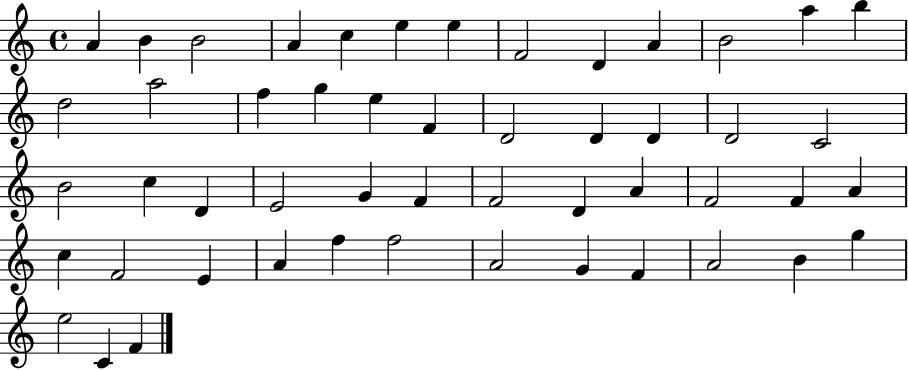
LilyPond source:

{
  \clef treble
  \time 4/4
  \defaultTimeSignature
  \key c \major
  a'4 b'4 b'2 | a'4 c''4 e''4 e''4 | f'2 d'4 a'4 | b'2 a''4 b''4 | \break d''2 a''2 | f''4 g''4 e''4 f'4 | d'2 d'4 d'4 | d'2 c'2 | \break b'2 c''4 d'4 | e'2 g'4 f'4 | f'2 d'4 a'4 | f'2 f'4 a'4 | \break c''4 f'2 e'4 | a'4 f''4 f''2 | a'2 g'4 f'4 | a'2 b'4 g''4 | \break e''2 c'4 f'4 | \bar "|."
}